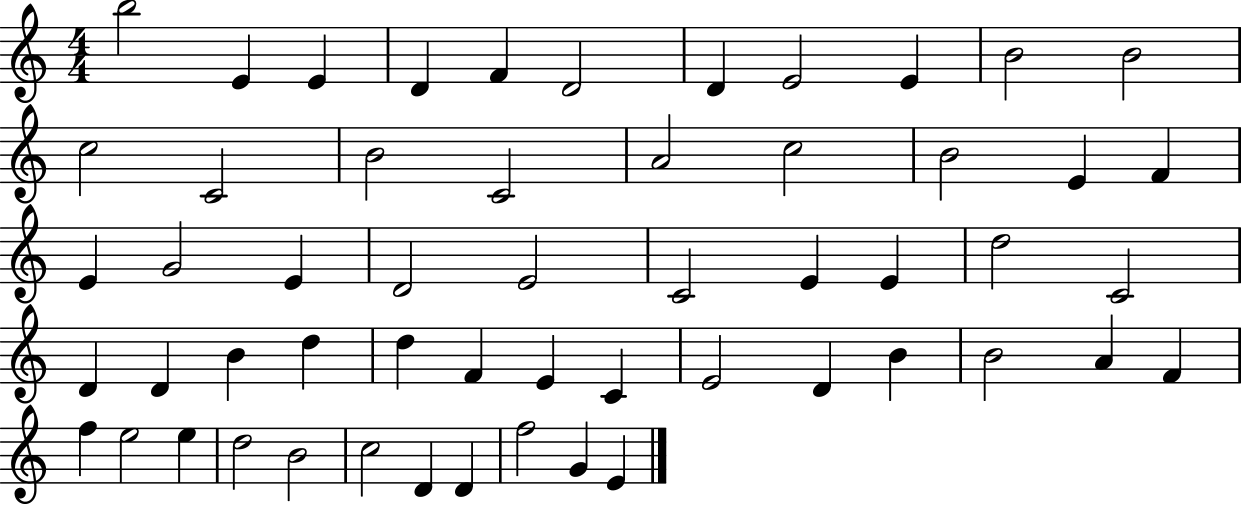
X:1
T:
M:4/4
L:1/8
K:C
b4 E2 E2 | D2 F2 D4 | D2 E4 E2 | B4 B4 |
c4 C4 | B4 C4 | A4 c4 | B4 E2 F2 |
E2 G4 E2 | D4 E4 | C4 E2 E2 | d4 C4 |
D2 D2 B2 d2 | d2 F2 E2 C2 | E4 D2 B2 | B4 A2 F2 |
f2 e4 e2 | d4 B4 | c4 D2 D2 | f4 G2 E2 |]